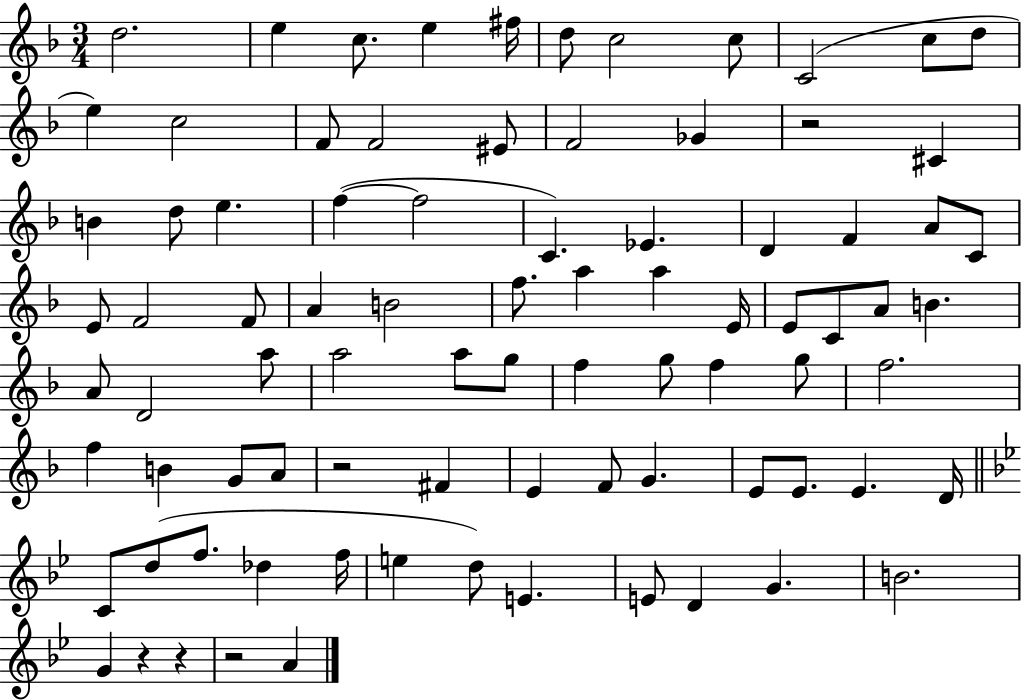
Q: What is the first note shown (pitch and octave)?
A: D5